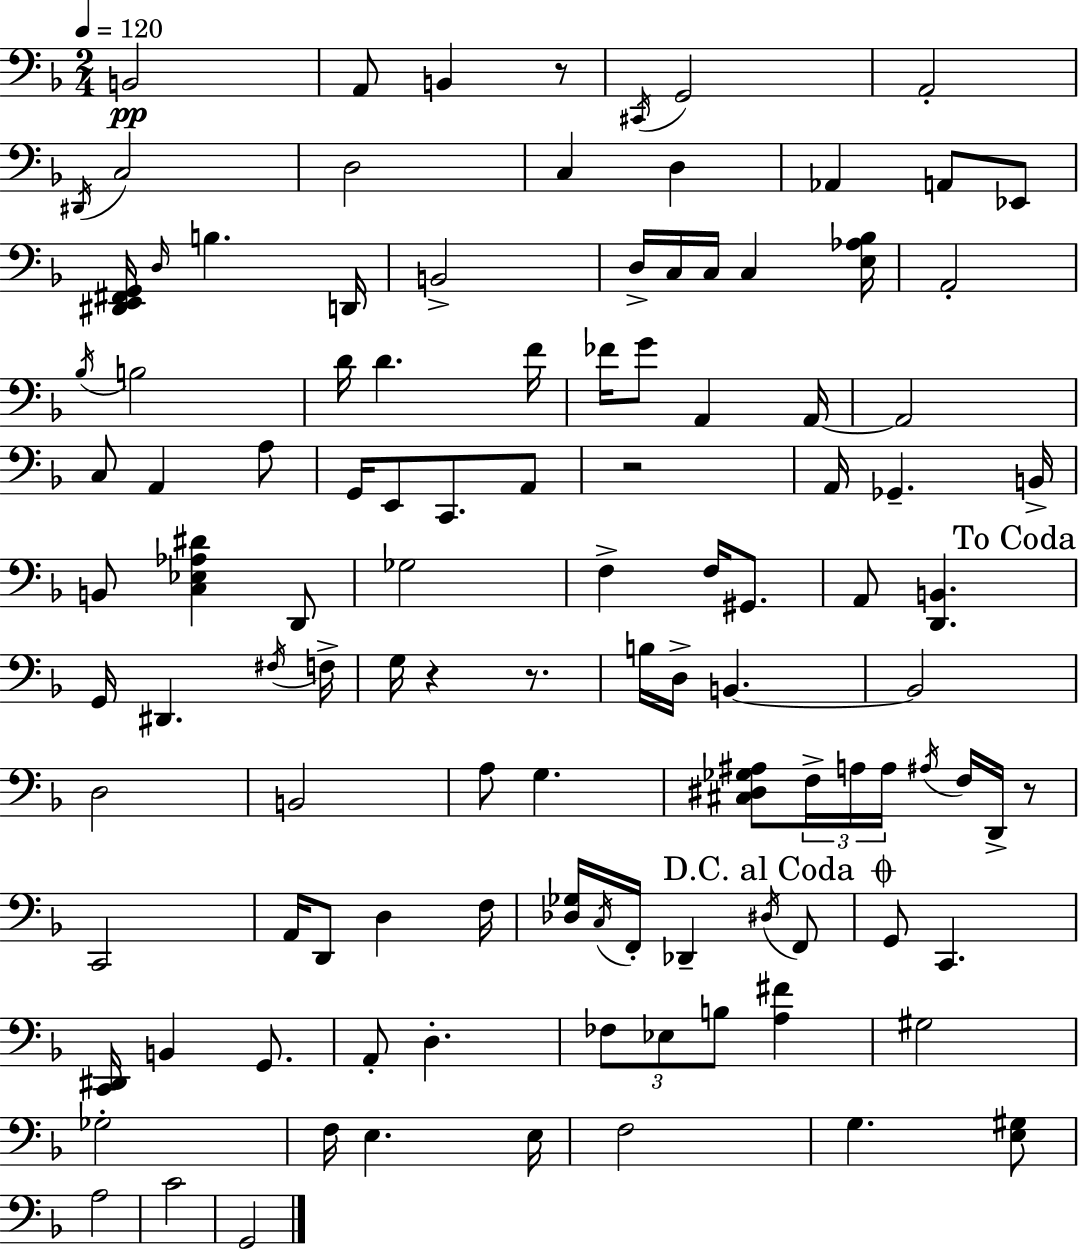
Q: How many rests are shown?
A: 5